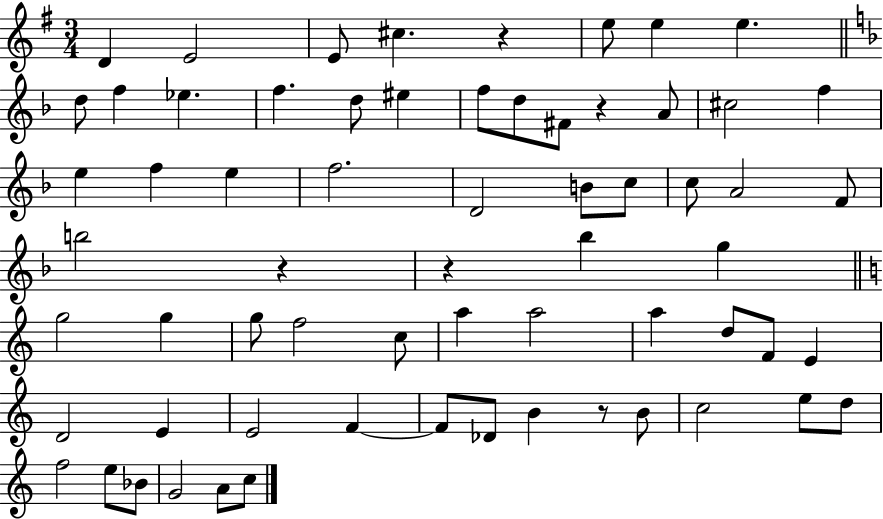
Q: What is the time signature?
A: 3/4